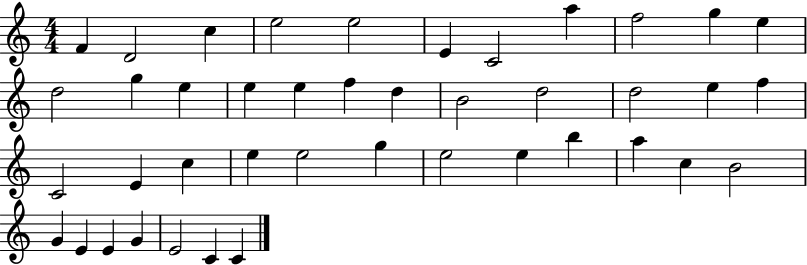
F4/q D4/h C5/q E5/h E5/h E4/q C4/h A5/q F5/h G5/q E5/q D5/h G5/q E5/q E5/q E5/q F5/q D5/q B4/h D5/h D5/h E5/q F5/q C4/h E4/q C5/q E5/q E5/h G5/q E5/h E5/q B5/q A5/q C5/q B4/h G4/q E4/q E4/q G4/q E4/h C4/q C4/q